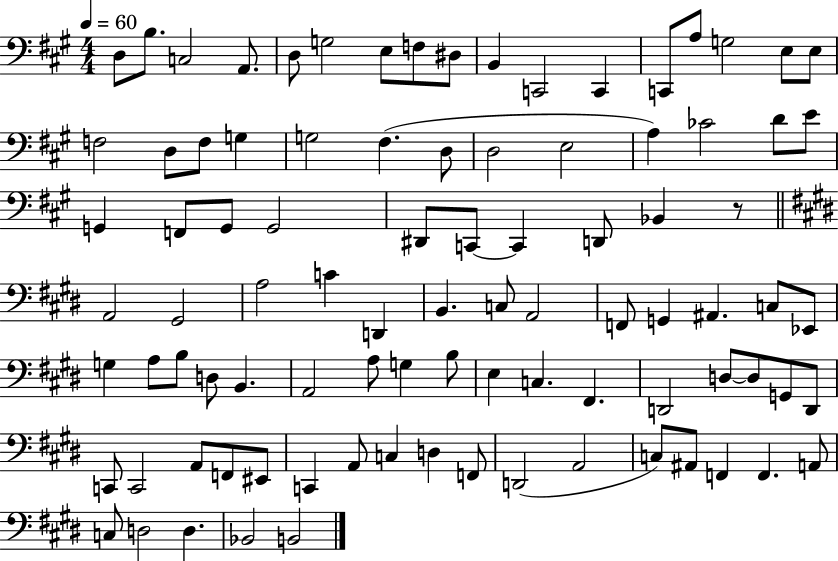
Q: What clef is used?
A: bass